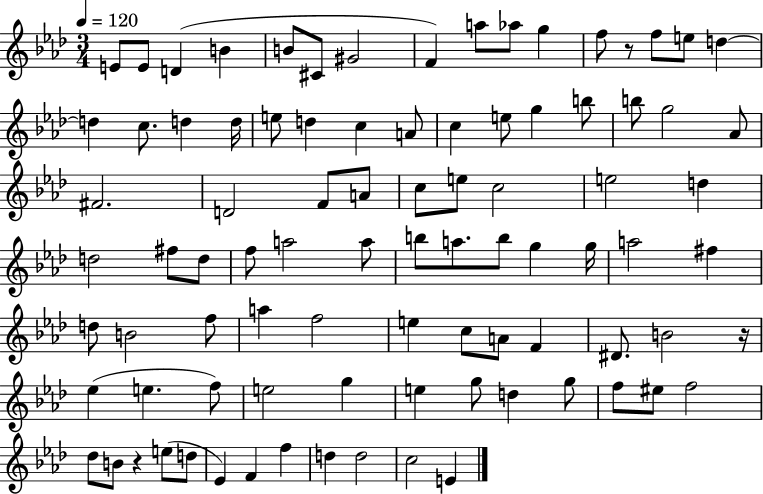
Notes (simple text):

E4/e E4/e D4/q B4/q B4/e C#4/e G#4/h F4/q A5/e Ab5/e G5/q F5/e R/e F5/e E5/e D5/q D5/q C5/e. D5/q D5/s E5/e D5/q C5/q A4/e C5/q E5/e G5/q B5/e B5/e G5/h Ab4/e F#4/h. D4/h F4/e A4/e C5/e E5/e C5/h E5/h D5/q D5/h F#5/e D5/e F5/e A5/h A5/e B5/e A5/e. B5/e G5/q G5/s A5/h F#5/q D5/e B4/h F5/e A5/q F5/h E5/q C5/e A4/e F4/q D#4/e. B4/h R/s Eb5/q E5/q. F5/e E5/h G5/q E5/q G5/e D5/q G5/e F5/e E#5/e F5/h Db5/e B4/e R/q E5/e D5/e Eb4/q F4/q F5/q D5/q D5/h C5/h E4/q